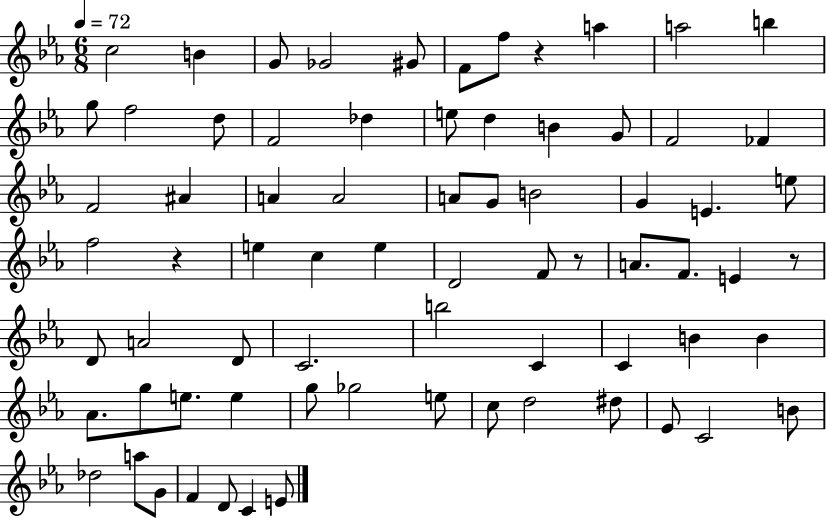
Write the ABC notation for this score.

X:1
T:
M:6/8
L:1/8
Q:1/4=72
K:Eb
c4 =B2 | G _G4 ^G | F f z2 =a2 | =a4 =b2 |
g f4 d | F4 _d2 | =e d2 =B2 G | F4 _F2 |
F4 ^A2 | =A2 =A4 | =A G =B4 | G2 =E3 =e |
f4 z2 | =e2 c2 =e2 | D4 F z | =A3/2 F3/2 =E2 z |
D =A4 D | C6 | =b4 C2 | C2 =B2 =B2 |
A3/2 g =e3/2 =e2 | g _g4 =e | c d4 ^d | E C4 =B |
_d4 =a G | F2 D C2 =E |]